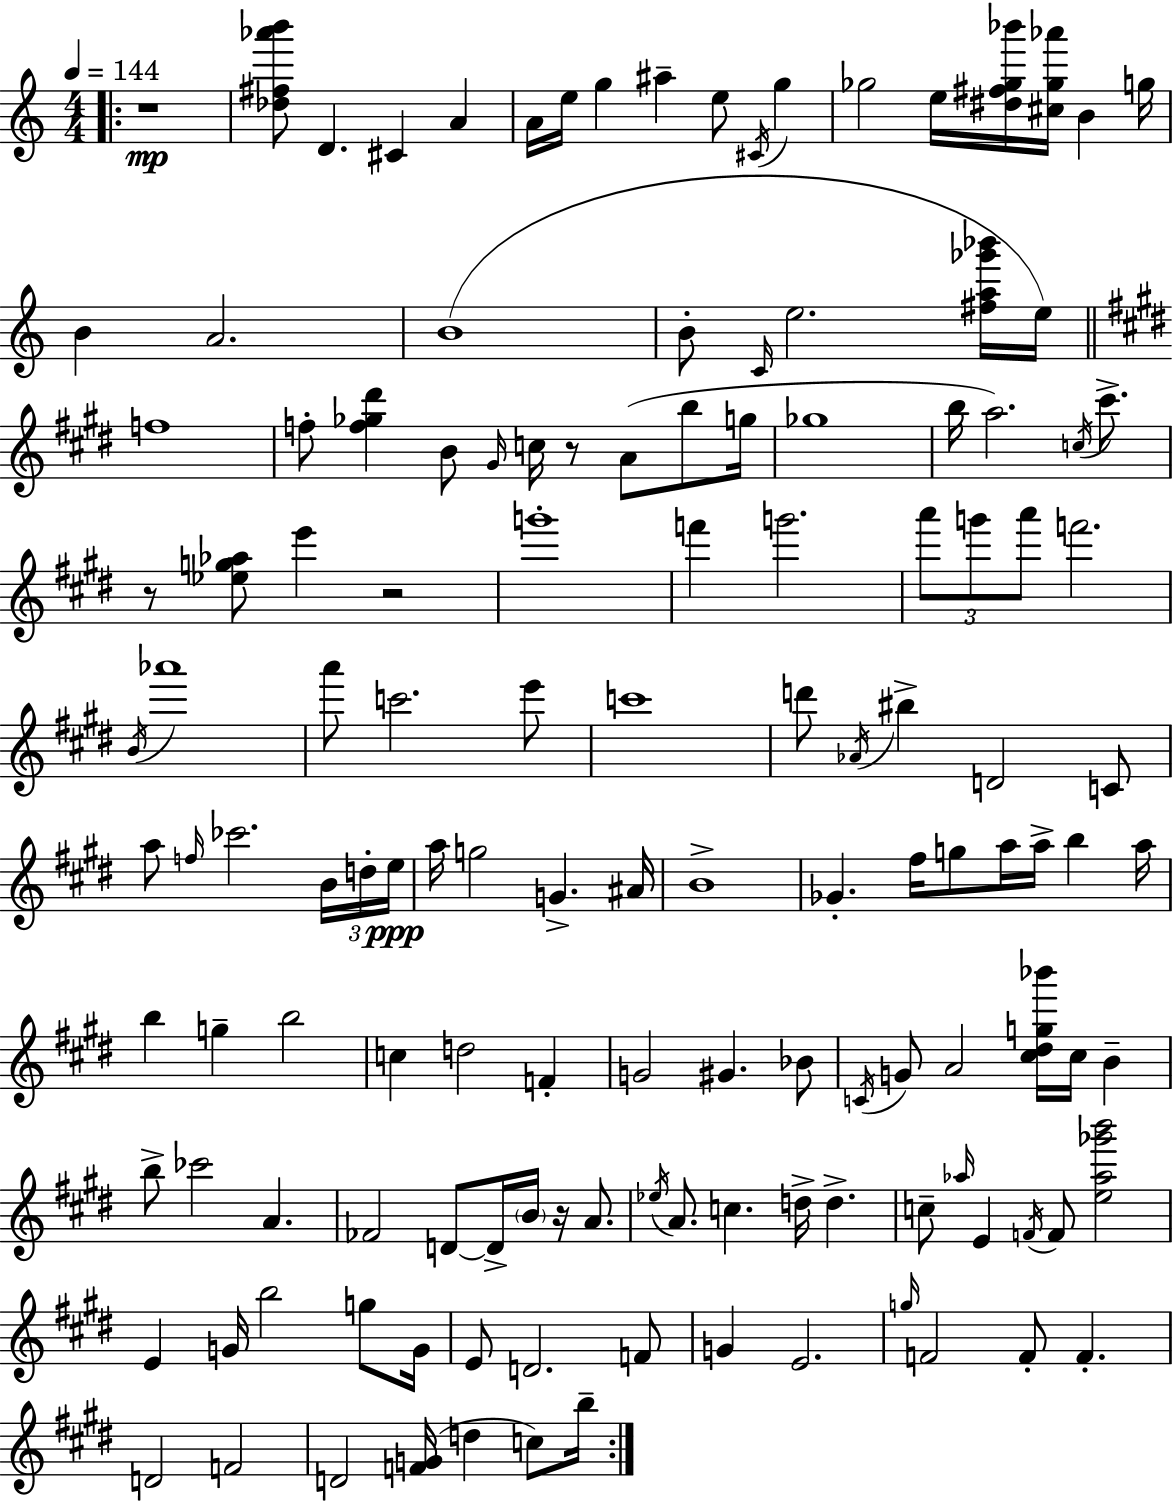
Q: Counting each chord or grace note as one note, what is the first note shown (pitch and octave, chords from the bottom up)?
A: [Db5,F#5,Ab6,B6]